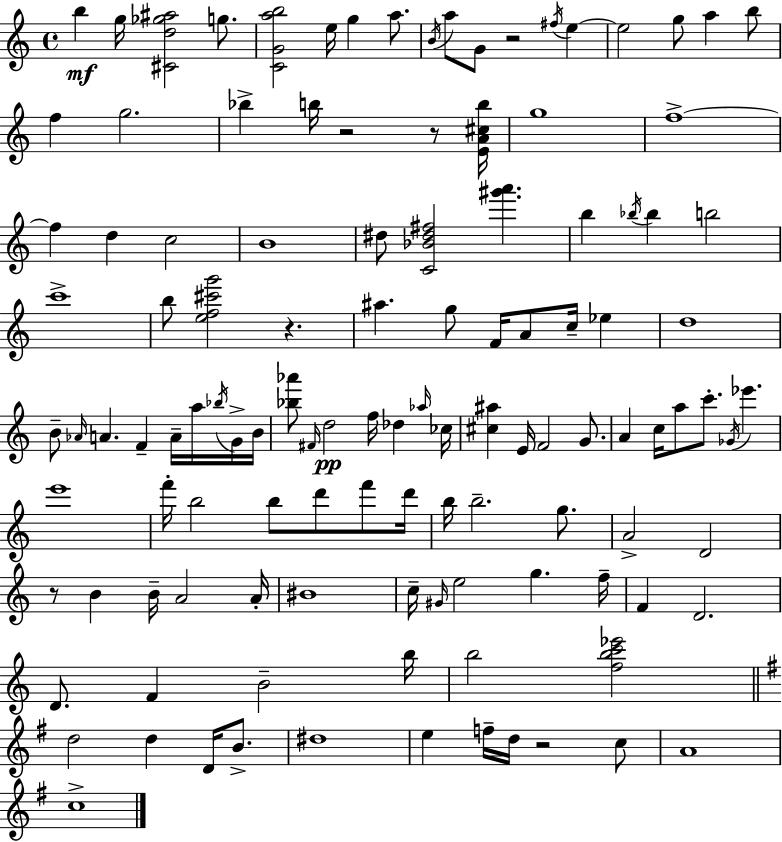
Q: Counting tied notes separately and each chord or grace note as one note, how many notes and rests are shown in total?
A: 118